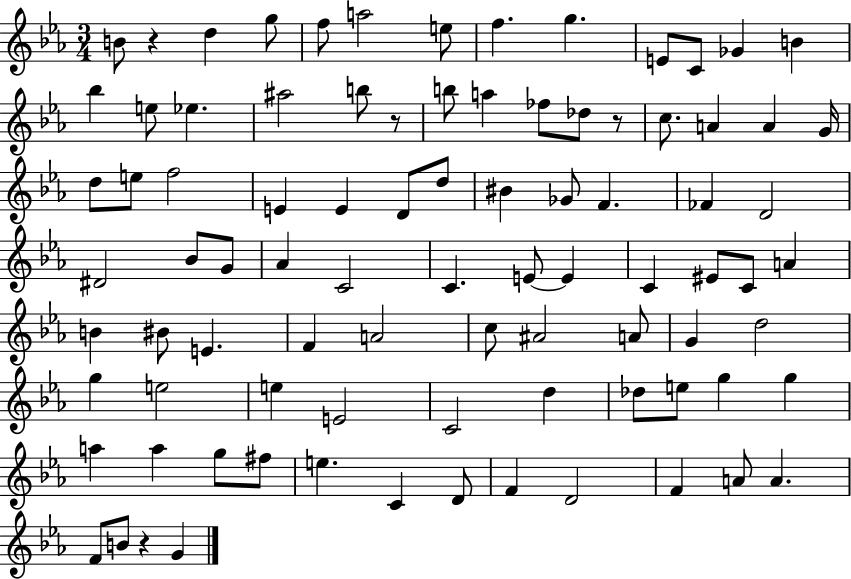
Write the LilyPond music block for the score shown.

{
  \clef treble
  \numericTimeSignature
  \time 3/4
  \key ees \major
  b'8 r4 d''4 g''8 | f''8 a''2 e''8 | f''4. g''4. | e'8 c'8 ges'4 b'4 | \break bes''4 e''8 ees''4. | ais''2 b''8 r8 | b''8 a''4 fes''8 des''8 r8 | c''8. a'4 a'4 g'16 | \break d''8 e''8 f''2 | e'4 e'4 d'8 d''8 | bis'4 ges'8 f'4. | fes'4 d'2 | \break dis'2 bes'8 g'8 | aes'4 c'2 | c'4. e'8~ e'4 | c'4 eis'8 c'8 a'4 | \break b'4 bis'8 e'4. | f'4 a'2 | c''8 ais'2 a'8 | g'4 d''2 | \break g''4 e''2 | e''4 e'2 | c'2 d''4 | des''8 e''8 g''4 g''4 | \break a''4 a''4 g''8 fis''8 | e''4. c'4 d'8 | f'4 d'2 | f'4 a'8 a'4. | \break f'8 b'8 r4 g'4 | \bar "|."
}